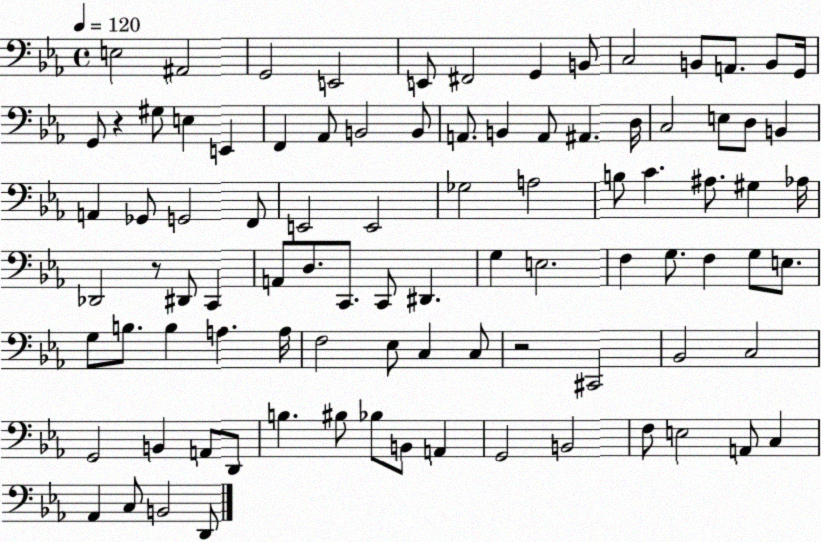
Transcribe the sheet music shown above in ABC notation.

X:1
T:
M:C
L:1/8
Q:1/4=120
K:Eb clef=bass
=E,4 ^A,,4 | G,,4 =E,,4 | =E,, ^F,,4 G,,2 =B,, | C,4 =B,, =A,,3/2 =B,, G,,/2 |
G,, z2 ^G, =E,2 =E,,2 | F,,2 A,, =B,,4 =B,, | =A,,3/2 =B,,2 =A,, ^A,,3 D,/2 | C,4 =E, D, =B,,2 |
=A,,2 _G,, =G,,4 F,, | =E,,4 =E,,4 | _G,4 =A,4 | =B, C3 ^A,3/2 ^G,2 _A,/2 |
_D,,4 z ^D,, C,,2 | =A,, D,3/2 C,,3/2 C,, ^D,,3 | G,2 =E,6 | F,2 G,3/2 F,2 G, =E,3/2 |
G, =B,3/2 =B,2 =A,3 =A,/2 | F,4 E, C,2 C, | z4 ^C,,4 | B,,4 C,4 |
G,,4 =B,,2 =A,, D,, | =B,3 ^B, _B, =B,, =A,,2 | G,,4 =B,,4 | F, =E,4 =A,, C,2 |
A,,2 C, =B,,4 D,, |]